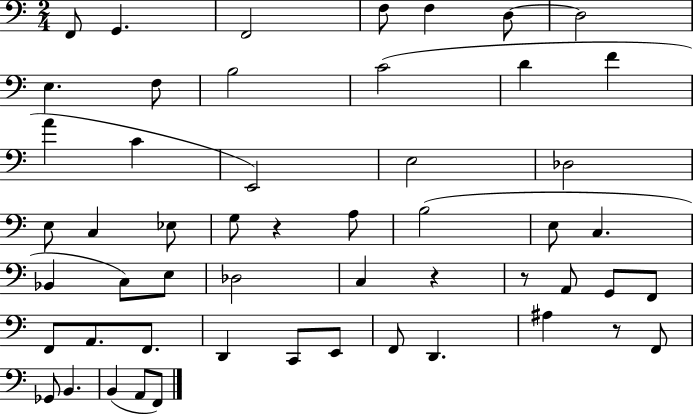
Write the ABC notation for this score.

X:1
T:
M:2/4
L:1/8
K:C clef=bass
F,, G,,3 | F,,4 | F, F,2 D,- | D,4 |
E,3 F, | B,4 | (C4 | D2 F2 |
A2 C2 | E,,4) | E,4 | _D,4 |
E, C,2 _E, | G, z2 A, | (B,4 | E, C,3 |
_B,,2 C,) E, | _D,4 | C,2 z2 | z A,, G,, F,, |
F,, A,,3/2 F,,3/2 | D,,2 C,, E,, | F,, D,,3 | ^A,2 z F,, |
_G,, B,,3 | (B,,2 A,, F,,) |]